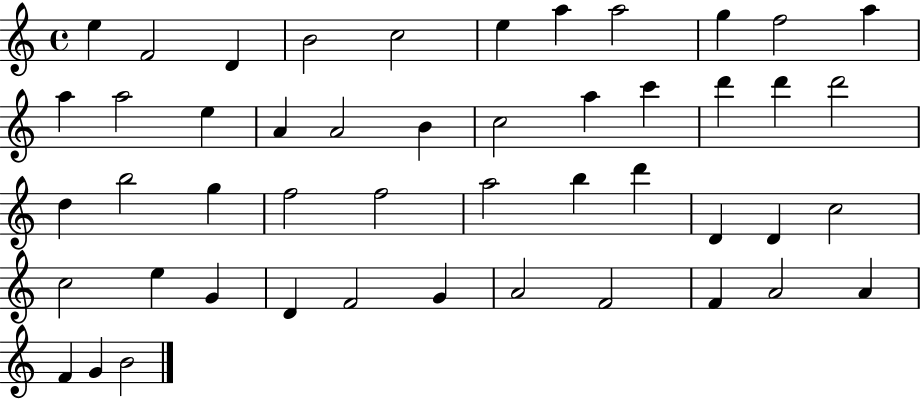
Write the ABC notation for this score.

X:1
T:
M:C
L:1/8
K:C
e2 F4 D2 | B4 c4 | e2 a2 a4 | g2 f4 a2 |
a2 a4 e2 | A2 A4 B2 | c4 a2 c'2 | d'2 d'2 d'4 |
d2 b4 g2 | f4 f4 | a4 b2 d'2 | D2 D2 c4 |
c4 e2 G2 | D2 F4 G2 | A4 F4 | F2 A4 A2 |
F2 G2 B4 |]